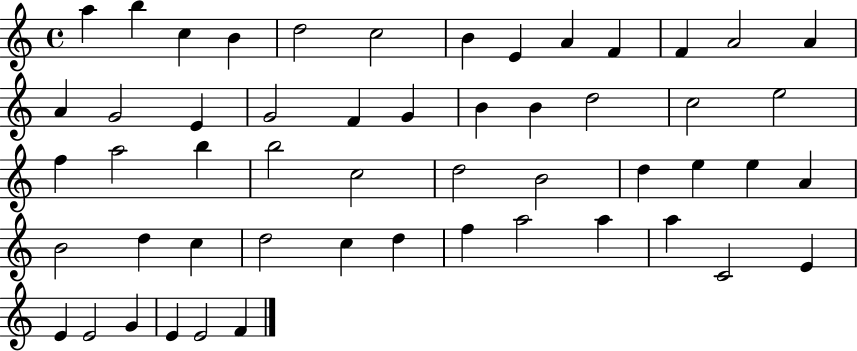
X:1
T:
M:C
L:1/8
K:C
a2 b2 c2 B2 | d4 c4 | B2 E2 A2 F2 | F2 A4 A2 |
A2 G4 E2 | G4 F2 G2 | B2 B2 d4 | c4 e4 |
f2 a4 b2 | b4 c4 | d4 B4 | d2 e2 e2 A2 |
B4 d2 c2 | d4 c2 d2 | f2 a4 a2 | a2 C4 E2 |
E2 E4 G2 | E2 E4 F2 |]